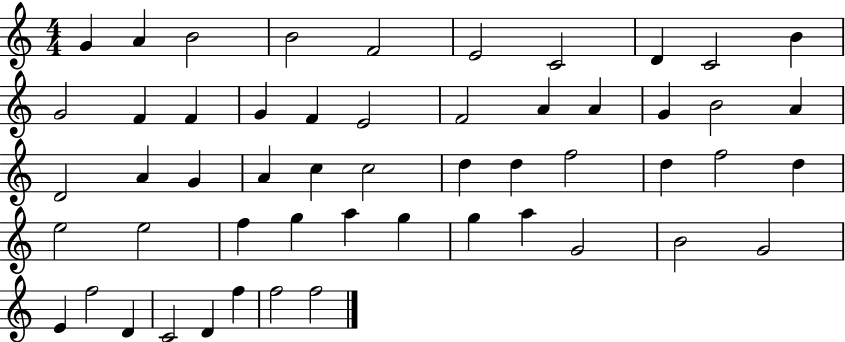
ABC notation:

X:1
T:
M:4/4
L:1/8
K:C
G2 A2 B4 | B4 F4 | E4 C4 | D2 C4 B2 |
G4 F2 F2 | G2 F2 E4 | F4 A2 A2 | G2 B4 A2 |
D4 A2 G2 | A2 c2 c4 | d2 d2 f4 | d2 f4 d2 |
e4 e4 | f2 g2 a2 g2 | g2 a2 G4 | B4 G4 |
E2 f4 D2 | C4 D2 f2 | f4 f4 |]